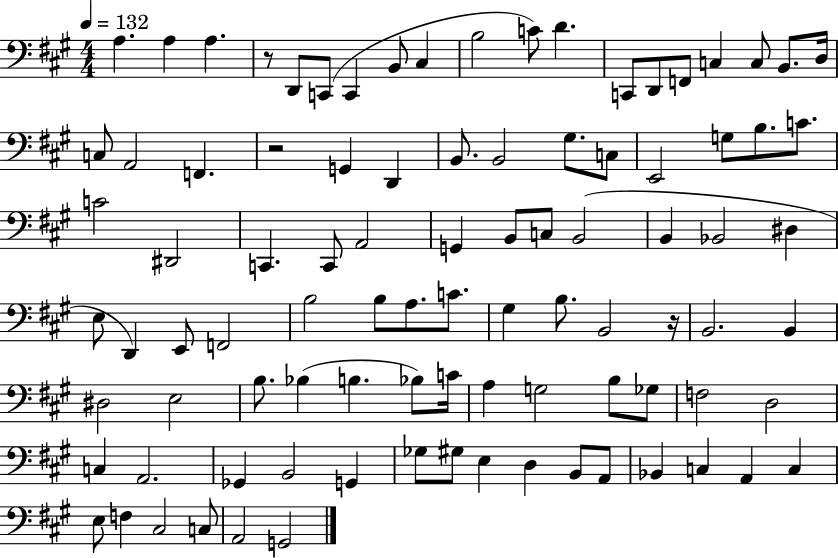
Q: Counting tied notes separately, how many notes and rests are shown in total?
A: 93